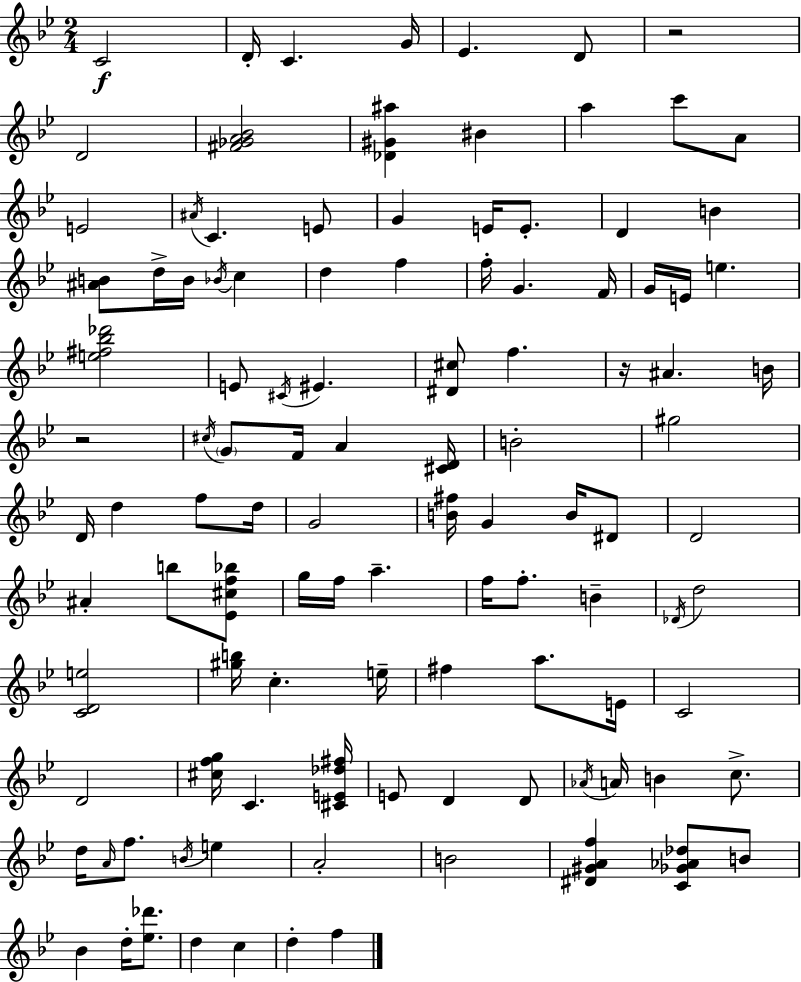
{
  \clef treble
  \numericTimeSignature
  \time 2/4
  \key bes \major
  c'2\f | d'16-. c'4. g'16 | ees'4. d'8 | r2 | \break d'2 | <fis' ges' a' bes'>2 | <des' gis' ais''>4 bis'4 | a''4 c'''8 a'8 | \break e'2 | \acciaccatura { ais'16 } c'4. e'8 | g'4 e'16 e'8.-. | d'4 b'4 | \break <ais' b'>8 d''16-> b'16 \acciaccatura { bes'16 } c''4 | d''4 f''4 | f''16-. g'4. f'16 | g'16 e'16 e''4. | \break <e'' fis'' bes'' des'''>2 | e'8 \acciaccatura { cis'16 } eis'4. | <dis' cis''>8 f''4. | r16 ais'4. b'16 | \break r2 | \acciaccatura { cis''16 } \parenthesize g'8 f'16 a'4 <cis' d'>16 | b'2-. | gis''2 | \break d'16 d''4 f''8 d''16 | g'2 | <b' fis''>16 g'4 b'16 dis'8 | d'2 | \break ais'4-. b''8 <ees' cis'' f'' bes''>8 | g''16 f''16 a''4.-- | f''16 f''8.-. b'4-- | \acciaccatura { des'16 } d''2 | \break <c' d' e''>2 | <gis'' b''>16 c''4.-. e''16-- | fis''4 a''8. e'16 | c'2 | \break d'2 | <cis'' f'' g''>16 c'4. <cis' e' des'' fis''>16 | e'8 d'4 d'8 | \acciaccatura { aes'16 } a'16 b'4 c''8.-> | \break d''16 \grace { a'16 } f''8. \acciaccatura { b'16 } e''4 | a'2-. | b'2 | <dis' gis' a' f''>4 <c' ges' aes' des''>8 b'8 | \break bes'4 d''16-. <ees'' des'''>8. | d''4 c''4 | d''4-. f''4 | \bar "|."
}